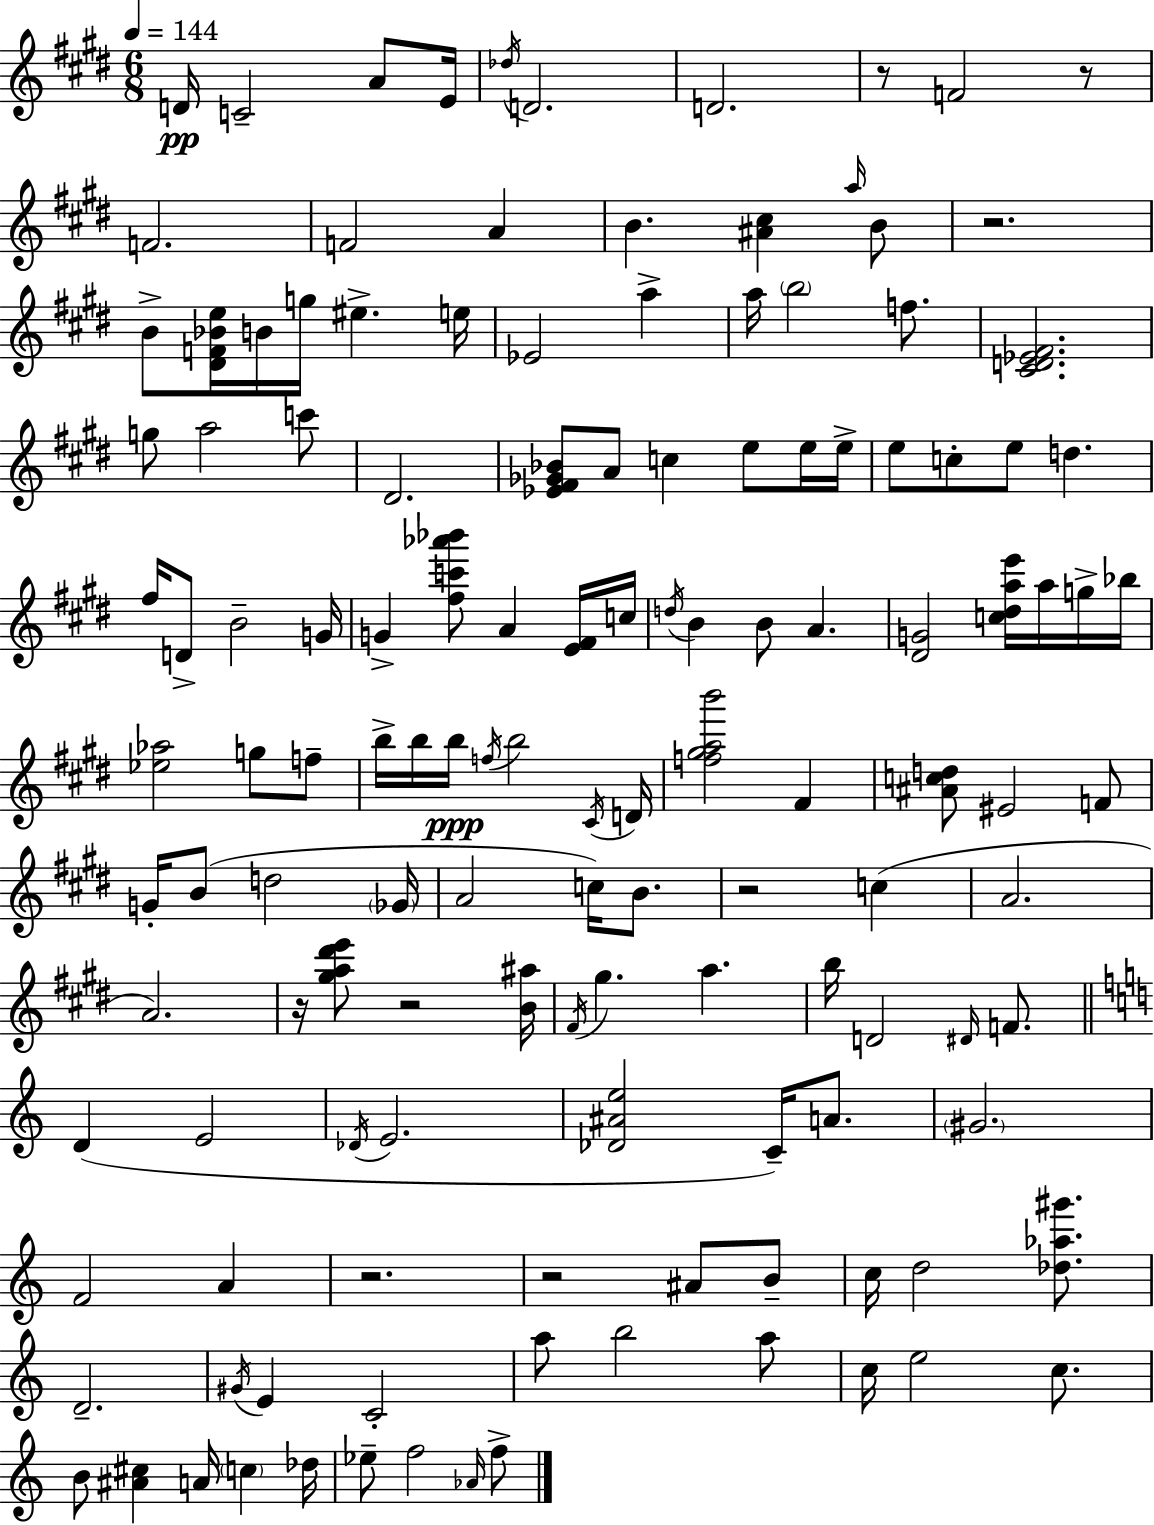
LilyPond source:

{
  \clef treble
  \numericTimeSignature
  \time 6/8
  \key e \major
  \tempo 4 = 144
  d'16\pp c'2-- a'8 e'16 | \acciaccatura { des''16 } d'2. | d'2. | r8 f'2 r8 | \break f'2. | f'2 a'4 | b'4. <ais' cis''>4 \grace { a''16 } b'8 | r2. | \break b'8-> <dis' f' bes' e''>16 b'16 g''16 eis''4.-> e''16 | ees'2 a''4-> | a''16 \parenthesize b''2 f''8. | <cis' d' ees' fis'>2. | \break g''8 a''2 c'''8 | dis'2. | <ees' fis' ges' bes'>8 a'8 c''4 e''8 e''16 e''16-> | e''8 c''8-. e''8 d''4. | \break fis''16 d'8-> b'2-- g'16 | g'4-> <fis'' c''' aes''' bes'''>8 a'4 <e' fis'>16 c''16 | \acciaccatura { d''16 } b'4 b'8 a'4. | <dis' g'>2 <c'' dis'' a'' e'''>16 a''16 g''16-> bes''16 | \break <ees'' aes''>2 g''8 f''8-- | b''16-> b''16 b''16\ppp \acciaccatura { f''16 } b''2 \acciaccatura { cis'16 } d'16 | <f'' gis'' a'' b'''>2 fis'4 | <ais' c'' d''>8 eis'2 f'8 | \break g'16-. b'8( d''2 \parenthesize ges'16 | a'2 c''16) b'8. | r2 c''4( | a'2. | \break a'2.) | r16 <gis'' a'' dis''' e'''>8 r2 <b' ais''>16 | \acciaccatura { fis'16 } gis''4. a''4. | b''16 d'2 \grace { dis'16 } f'8. | \break \bar "||" \break \key c \major d'4( e'2 | \acciaccatura { des'16 } e'2. | <des' ais' e''>2 c'16--) a'8. | \parenthesize gis'2. | \break f'2 a'4 | r2. | r2 ais'8 b'8-- | c''16 d''2 <des'' aes'' gis'''>8. | \break d'2.-- | \acciaccatura { gis'16 } e'4 c'2-. | a''8 b''2 a''8 | c''16 e''2 c''8. | \break b'8 <ais' cis''>4 a'16 \parenthesize c''4 des''16 | ees''8-- f''2 \grace { aes'16 } f''8-> | \bar "|."
}